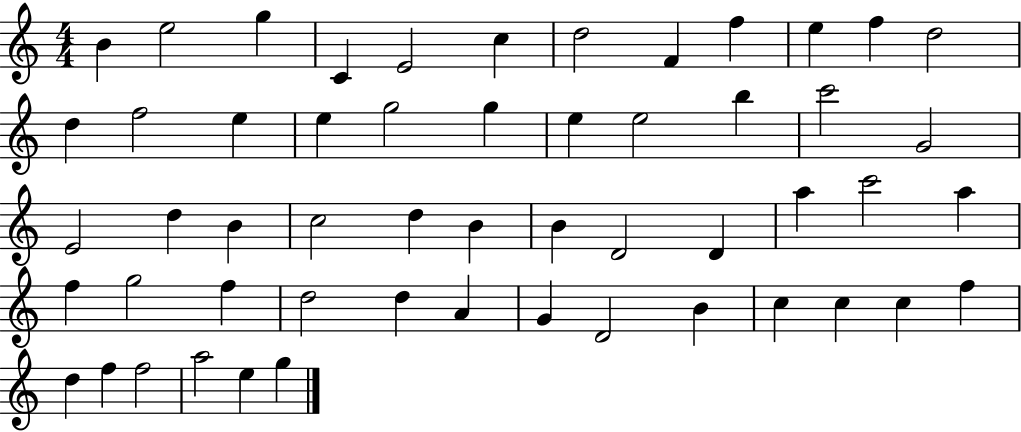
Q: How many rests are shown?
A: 0